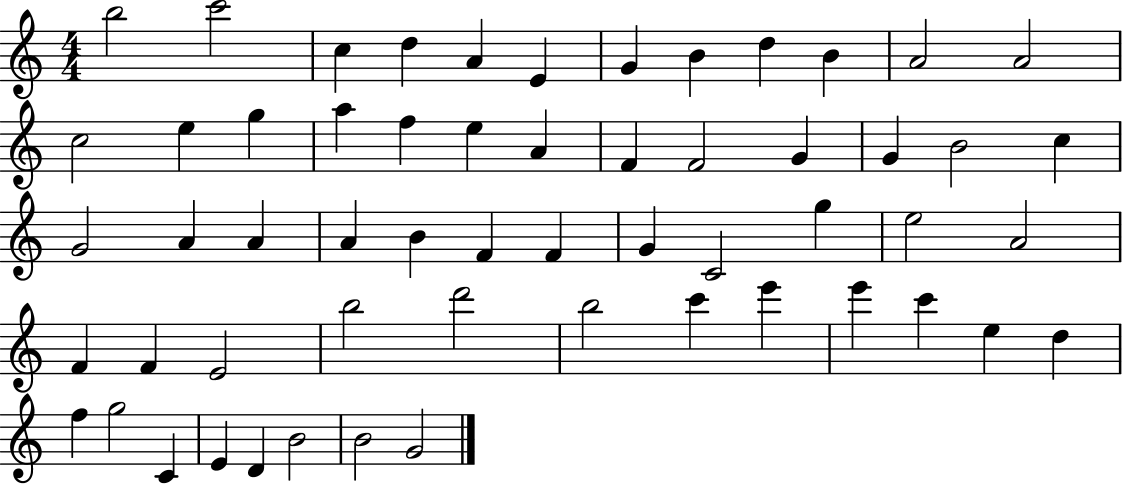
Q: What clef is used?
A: treble